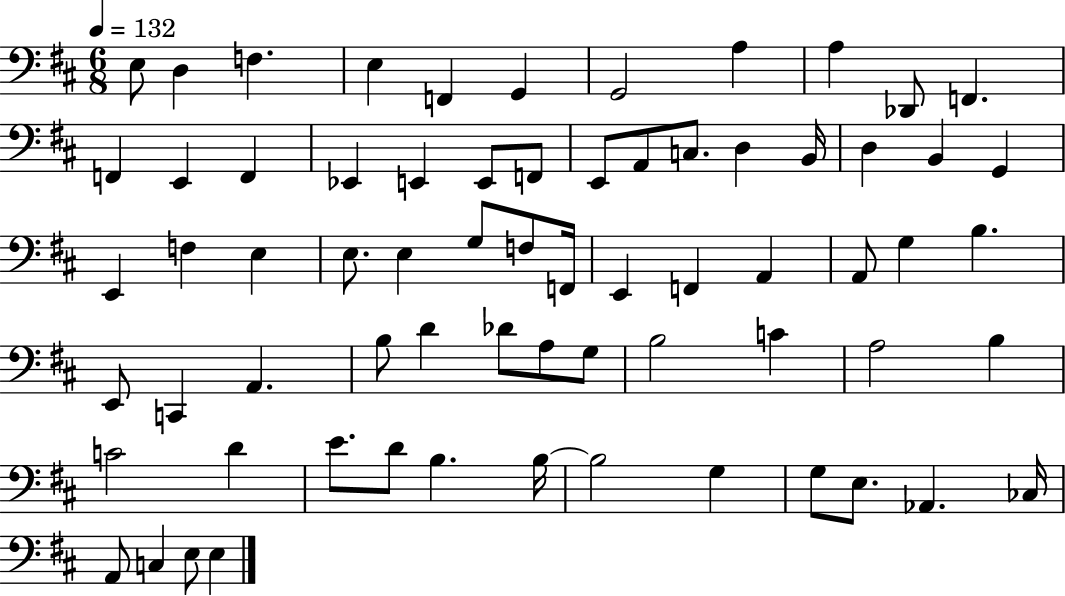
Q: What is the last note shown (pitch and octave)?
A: E3